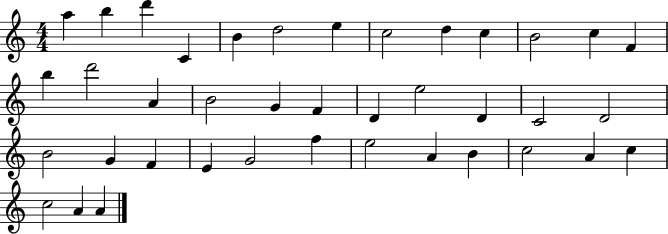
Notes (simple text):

A5/q B5/q D6/q C4/q B4/q D5/h E5/q C5/h D5/q C5/q B4/h C5/q F4/q B5/q D6/h A4/q B4/h G4/q F4/q D4/q E5/h D4/q C4/h D4/h B4/h G4/q F4/q E4/q G4/h F5/q E5/h A4/q B4/q C5/h A4/q C5/q C5/h A4/q A4/q